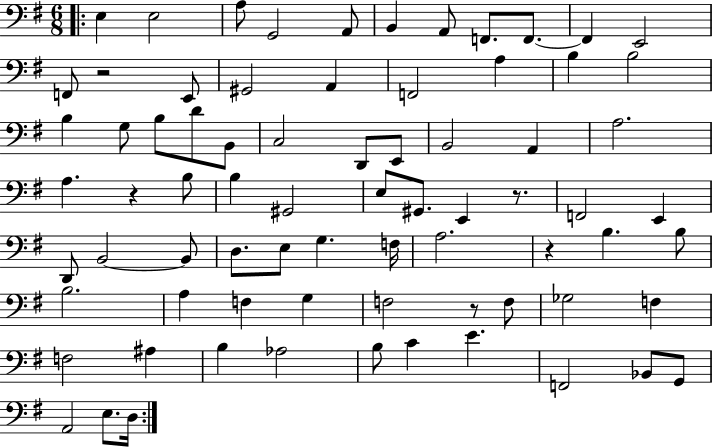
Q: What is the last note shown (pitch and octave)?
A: D3